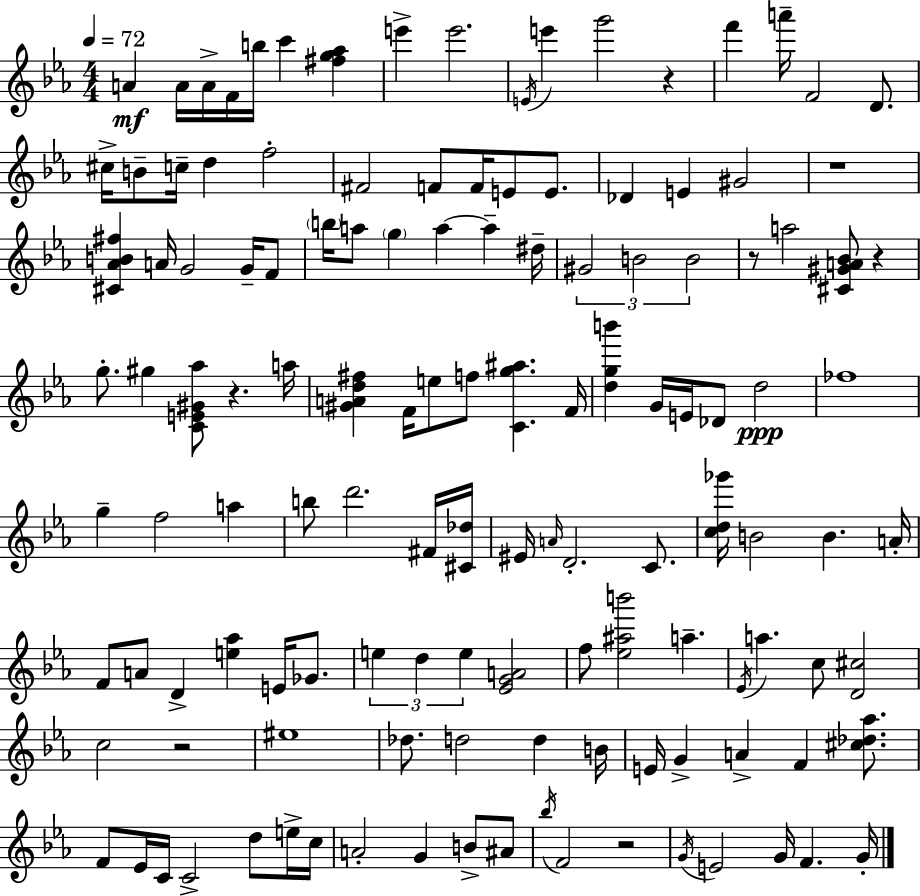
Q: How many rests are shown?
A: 7